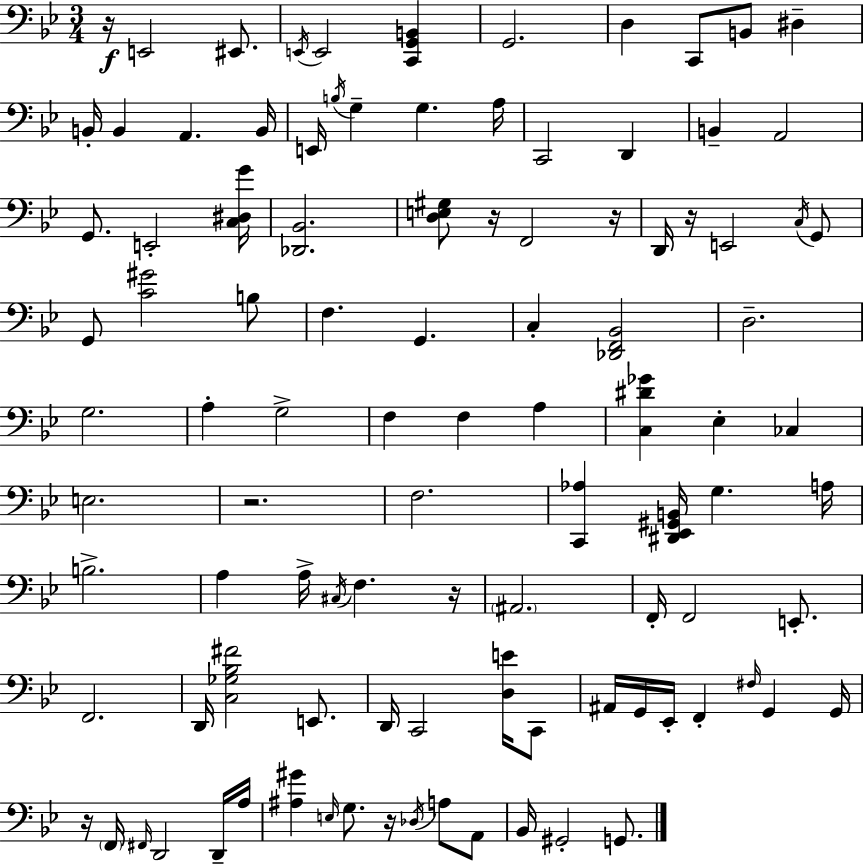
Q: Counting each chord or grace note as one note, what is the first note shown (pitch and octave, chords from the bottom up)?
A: E2